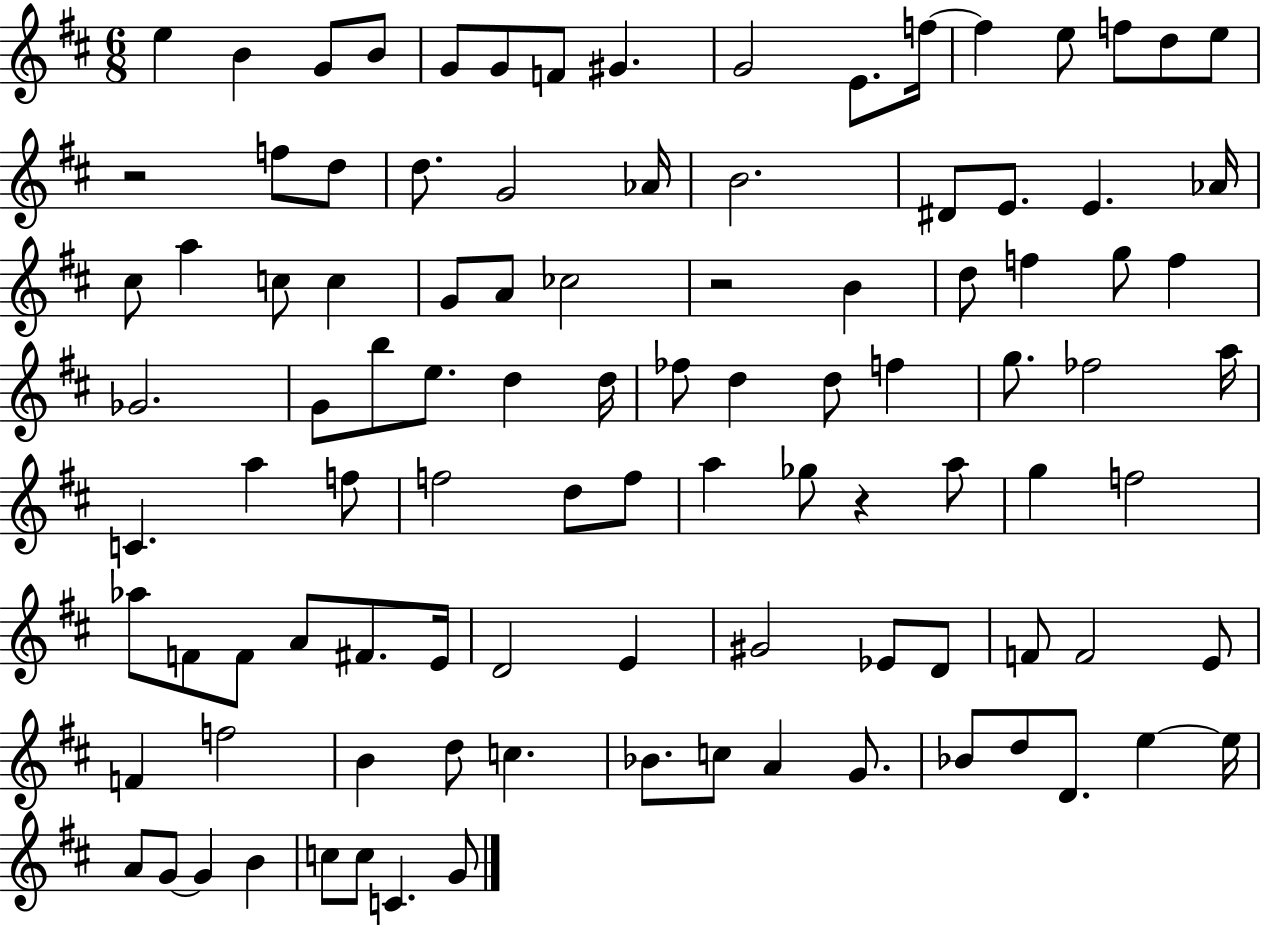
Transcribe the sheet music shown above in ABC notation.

X:1
T:
M:6/8
L:1/8
K:D
e2 B2 G B | G G =F ^G3 | G4 E3/2 =f/2- | =f2 e =f d e |
z4 =f d | d3/2 G4 _A/2 | B6 | ^D E3/2 E3 _A/2 |
c a2 =c =c2 | G A _c4 | z4 B2 | d =f2 g =f2 |
_G6 | G b e3/2 d2 d/2 | _f d2 d =f2 | g3/2 _f4 a/2 |
=C3 a2 =f | =f4 d =f | a2 _g z2 a | g2 =f4 |
_a =F =F =A ^F3/2 E/2 | D4 E2 | ^G4 _E D | =F =F4 E |
=F2 =f4 | B2 d =c3 | _B3/2 =c A2 G3/2 | _B d D3/2 e2- e/2 |
A G- G2 B2 | =c =c =C3 G |]